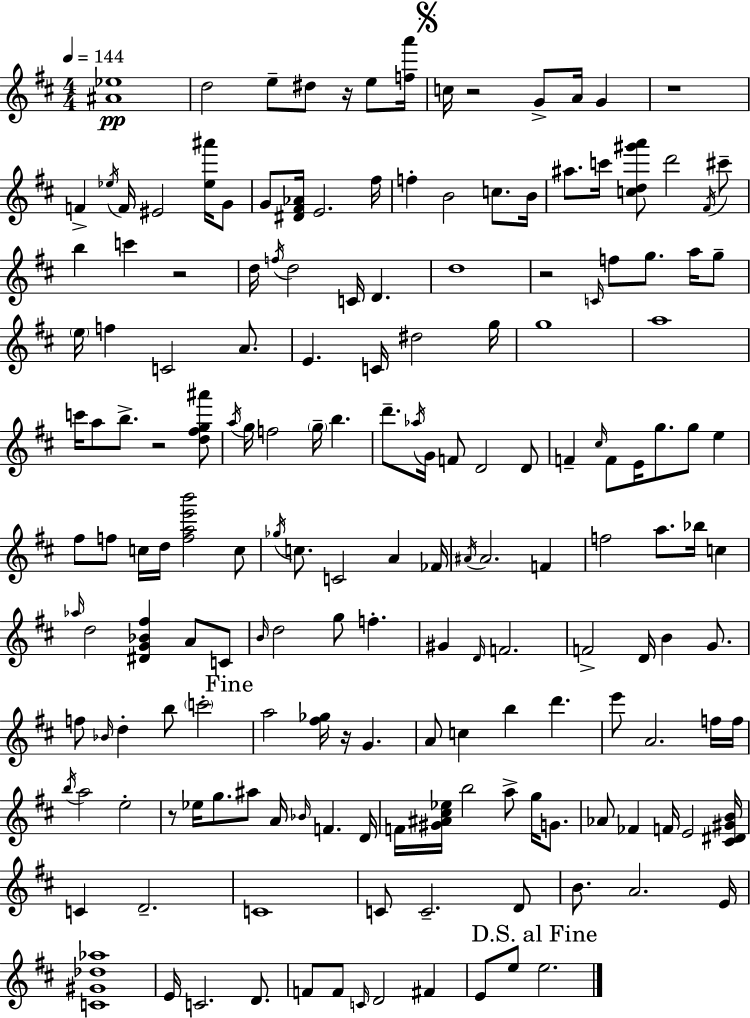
[A#4,Eb5]/w D5/h E5/e D#5/e R/s E5/e [F5,A6]/s C5/s R/h G4/e A4/s G4/q R/w F4/q {Eb5/s} F4/s E#4/h [Eb5,A#6]/s G4/e G4/e [D#4,F#4,Ab4]/s E4/h. F#5/s F5/q B4/h C5/e. B4/s A#5/e. C6/s [C5,D5,G#6,A6]/e D6/h {F#4/s} C#6/e B5/q C6/q R/h D5/s {F5/s} D5/h C4/s D4/q. D5/w R/h {C4/s} F5/e G5/e. A5/s G5/e E5/s F5/q C4/h A4/e. E4/q. C4/s D#5/h G5/s G5/w A5/w C6/s A5/e B5/e. R/h [D5,F#5,G5,A#6]/e {A5/s} G5/s F5/h G5/s B5/q. D6/e. {Ab5/s} G4/s F4/e D4/h D4/e F4/q {C#5/s} F4/e E4/s G5/e. G5/e E5/q F#5/e F5/e C5/s D5/s [F5,A5,E6,B6]/h C5/e {Gb5/s} C5/e. C4/h A4/q Fb4/s {A#4/s} A#4/h. F4/q F5/h A5/e. Bb5/s C5/q {Ab5/s} D5/h [D#4,G4,Bb4,F#5]/q A4/e C4/e {B4/s} D5/h G5/e F5/q. G#4/q {D4/s} F4/h. F4/h D4/s B4/q G4/e. F5/e {Bb4/s} D5/q B5/e C6/h A5/h [F#5,Gb5]/s R/s G4/q. A4/e C5/q B5/q D6/q. E6/e A4/h. F5/s F5/s {B5/s} A5/h E5/h R/e Eb5/s G5/e. A#5/e A4/s {Bb4/s} F4/q. D4/s F4/s [G#4,A#4,C#5,Eb5]/s B5/h A5/e G5/s G4/e. Ab4/e Fb4/q F4/s E4/h [C#4,D#4,G#4,B4]/s C4/q D4/h. C4/w C4/e C4/h. D4/e B4/e. A4/h. E4/s [C4,G#4,Db5,Ab5]/w E4/s C4/h. D4/e. F4/e F4/e {C4/s} D4/h F#4/q E4/e E5/e E5/h.